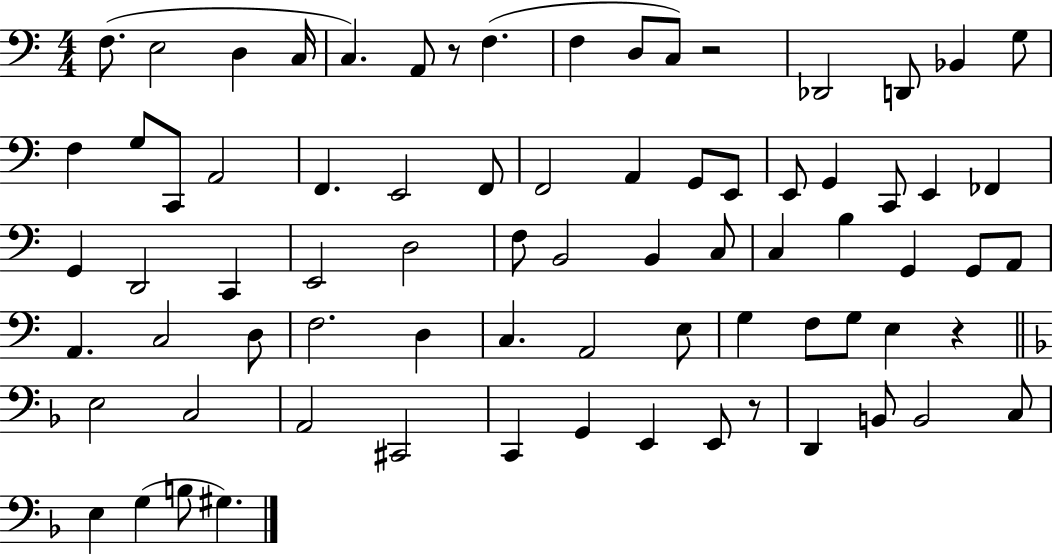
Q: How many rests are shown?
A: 4